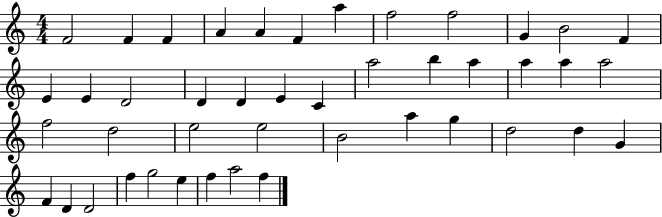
{
  \clef treble
  \numericTimeSignature
  \time 4/4
  \key c \major
  f'2 f'4 f'4 | a'4 a'4 f'4 a''4 | f''2 f''2 | g'4 b'2 f'4 | \break e'4 e'4 d'2 | d'4 d'4 e'4 c'4 | a''2 b''4 a''4 | a''4 a''4 a''2 | \break f''2 d''2 | e''2 e''2 | b'2 a''4 g''4 | d''2 d''4 g'4 | \break f'4 d'4 d'2 | f''4 g''2 e''4 | f''4 a''2 f''4 | \bar "|."
}